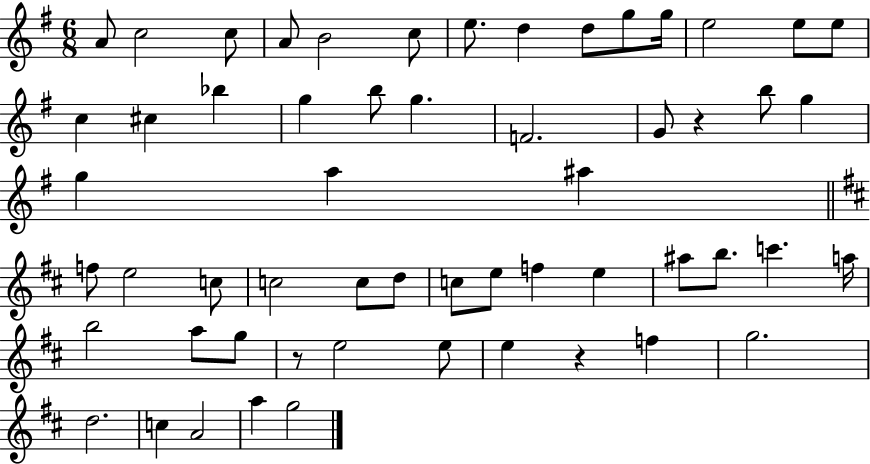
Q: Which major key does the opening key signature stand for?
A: G major